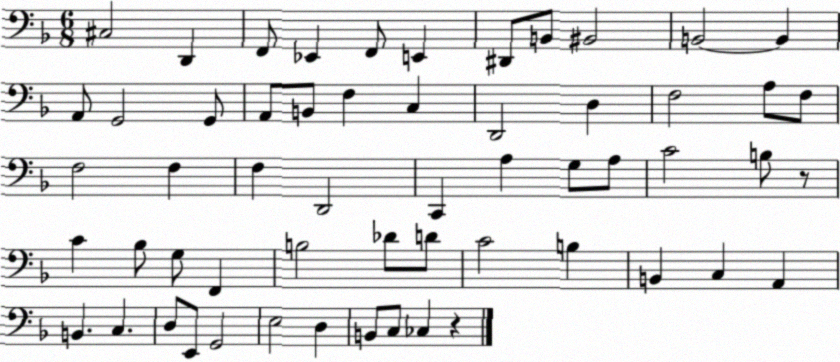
X:1
T:
M:6/8
L:1/8
K:F clef=bass
^C,4 D,,2 | F,, _E,,2 F,, =E,,2 | ^D,, =B,, ^B,,4 | =B,,4- =B,,2 |
A,, G,,4 G,, | A,, =B,, F,2 C,2 | D,,4 D,2 | F,4 A, F, |
F,4 F,2 | F,2 D,,4 | C,,2 A,2 G, A, | C4 =B, z |
C2 B, G, F,,2 | =B,4 _D =D | C4 =B,2 | =B,,2 C,2 A,,2 |
=B,,3 C,3 | D, E,, G,,4 | E,4 D,2 | =B,, C, _C,2 z2 |]